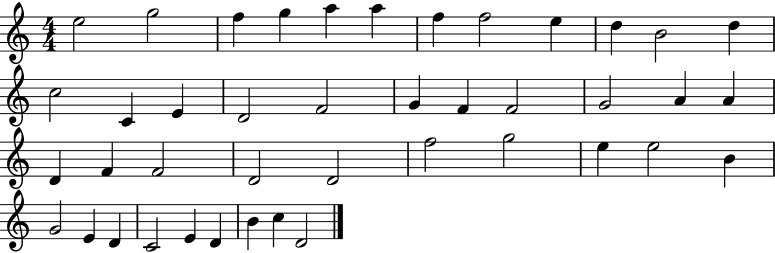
X:1
T:
M:4/4
L:1/8
K:C
e4 g4 | f2 g2 a2 a2 | f2 f4 e2 | d2 B4 d2 |
c4 C2 E2 | D4 F4 | G2 F2 F4 | G4 A2 A2 |
D2 F2 F4 | D4 D4 | f4 g4 | e2 e4 B2 |
G4 E2 D2 | C4 E2 D2 | B2 c2 D4 |]